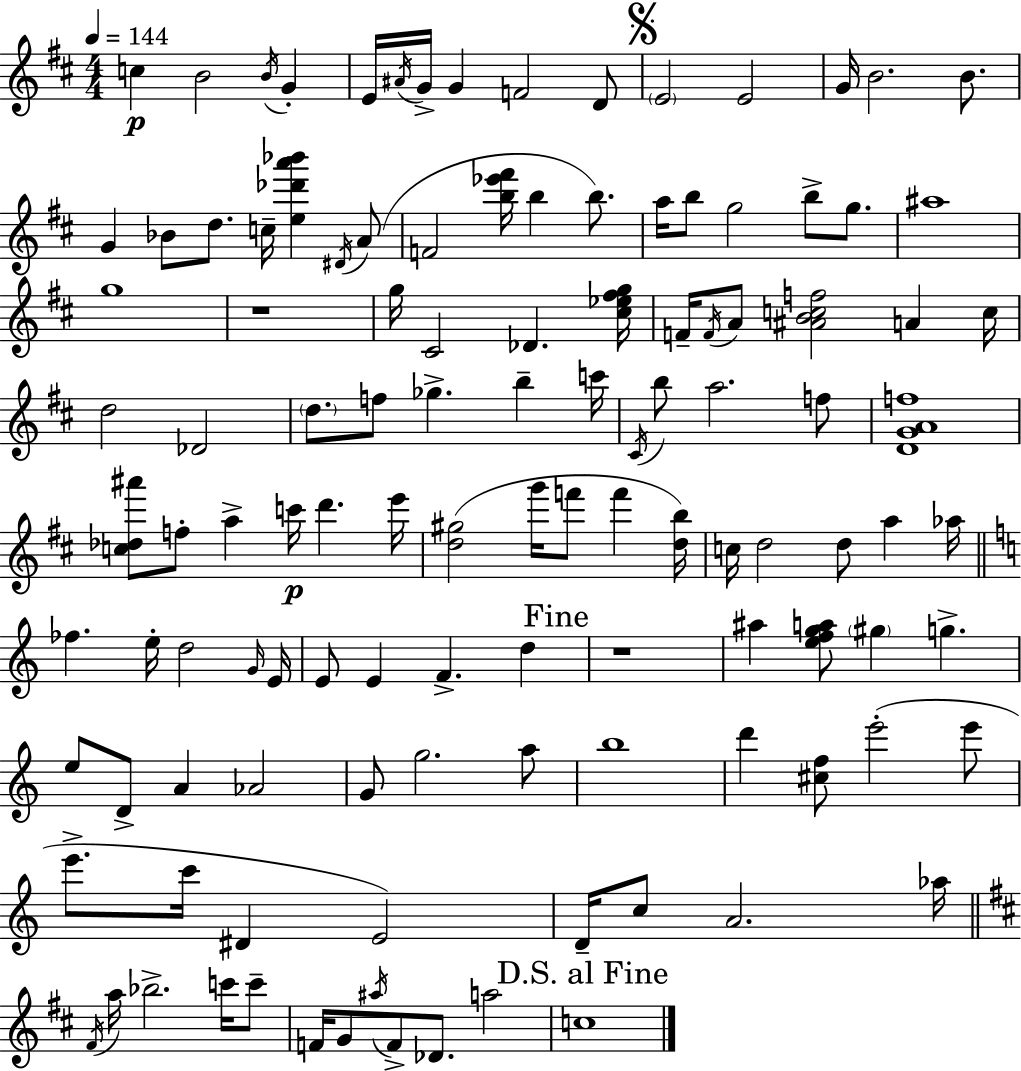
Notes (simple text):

C5/q B4/h {B4/s} G4/q E4/s {A#4/s} G4/s G4/q F4/h D4/e E4/h E4/h G4/s B4/h. B4/e. G4/q Bb4/e D5/e. C5/s [E5,Db6,A6,Bb6]/q {D#4/s} A4/e F4/h [B5,Eb6,F#6]/s B5/q B5/e. A5/s B5/e G5/h B5/e G5/e. A#5/w G5/w R/w G5/s C#4/h Db4/q. [C#5,Eb5,F#5,G5]/s F4/s {F4/s} A4/e [A#4,B4,C5,F5]/h A4/q C5/s D5/h Db4/h D5/e. F5/e Gb5/q. B5/q C6/s {C#4/s} B5/e A5/h. F5/e [D4,G4,A4,F5]/w [C5,Db5,A#6]/e F5/e A5/q C6/s D6/q. E6/s [D5,G#5]/h G6/s F6/e F6/q [D5,B5]/s C5/s D5/h D5/e A5/q Ab5/s Fb5/q. E5/s D5/h {G4/s} E4/s E4/e E4/q F4/q. D5/q R/w A#5/q [E5,F5,G5,A5]/e G#5/q G5/q. E5/e D4/e A4/q Ab4/h G4/e G5/h. A5/e B5/w D6/q [C#5,F5]/e E6/h E6/e E6/e. C6/s D#4/q E4/h D4/s C5/e A4/h. Ab5/s {F#4/s} A5/s Bb5/h. C6/s C6/e F4/s G4/e {A#5/s} F4/e Db4/e. A5/h C5/w